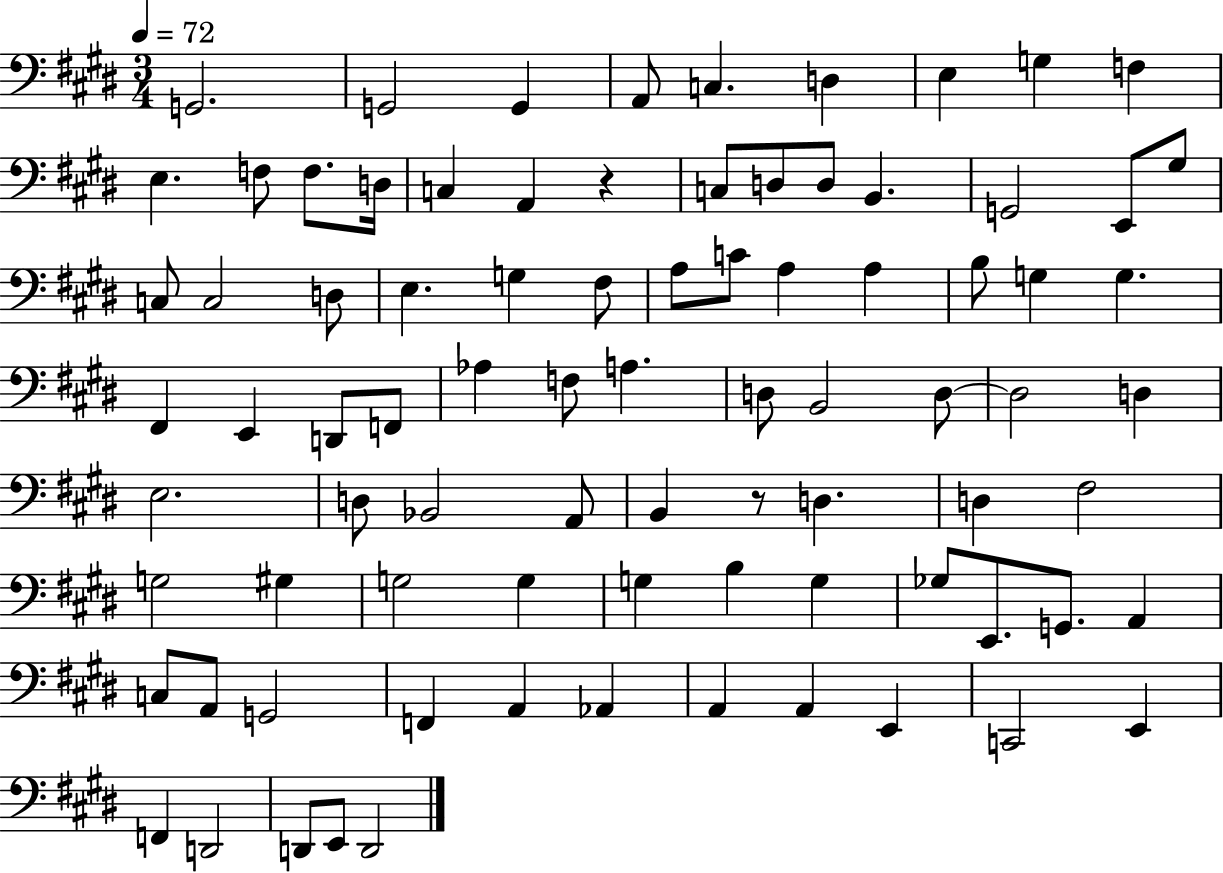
{
  \clef bass
  \numericTimeSignature
  \time 3/4
  \key e \major
  \tempo 4 = 72
  g,2. | g,2 g,4 | a,8 c4. d4 | e4 g4 f4 | \break e4. f8 f8. d16 | c4 a,4 r4 | c8 d8 d8 b,4. | g,2 e,8 gis8 | \break c8 c2 d8 | e4. g4 fis8 | a8 c'8 a4 a4 | b8 g4 g4. | \break fis,4 e,4 d,8 f,8 | aes4 f8 a4. | d8 b,2 d8~ | d2 d4 | \break e2. | d8 bes,2 a,8 | b,4 r8 d4. | d4 fis2 | \break g2 gis4 | g2 g4 | g4 b4 g4 | ges8 e,8. g,8. a,4 | \break c8 a,8 g,2 | f,4 a,4 aes,4 | a,4 a,4 e,4 | c,2 e,4 | \break f,4 d,2 | d,8 e,8 d,2 | \bar "|."
}